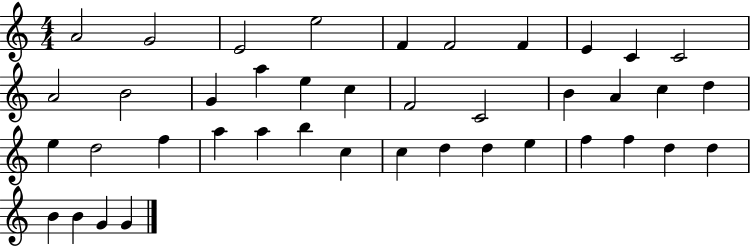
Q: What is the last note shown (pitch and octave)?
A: G4